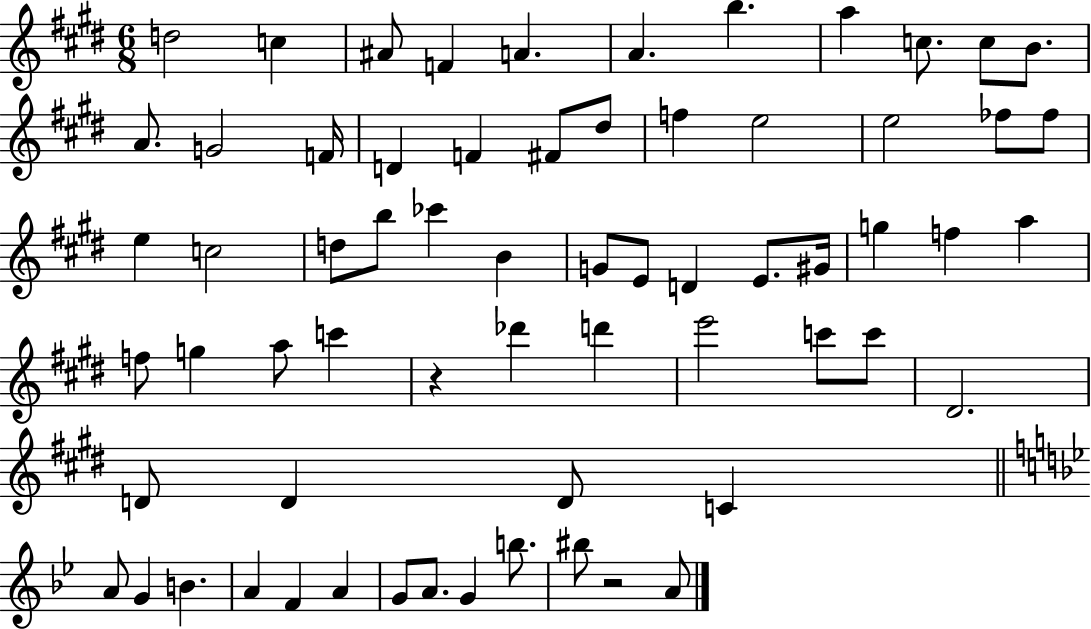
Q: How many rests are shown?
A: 2